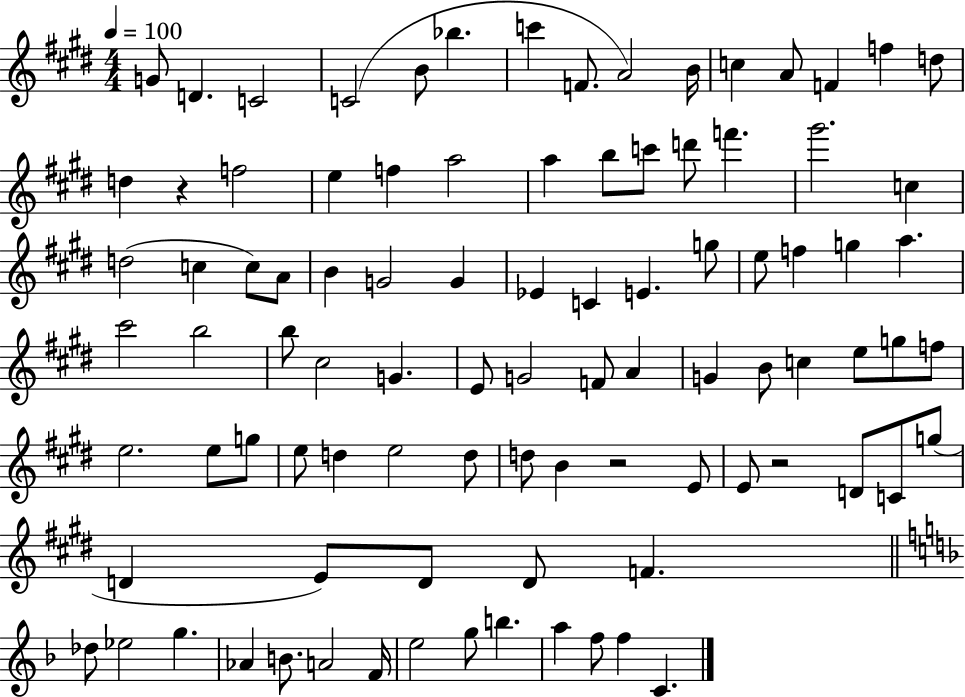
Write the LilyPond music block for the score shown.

{
  \clef treble
  \numericTimeSignature
  \time 4/4
  \key e \major
  \tempo 4 = 100
  g'8 d'4. c'2 | c'2( b'8 bes''4. | c'''4 f'8. a'2) b'16 | c''4 a'8 f'4 f''4 d''8 | \break d''4 r4 f''2 | e''4 f''4 a''2 | a''4 b''8 c'''8 d'''8 f'''4. | gis'''2. c''4 | \break d''2( c''4 c''8) a'8 | b'4 g'2 g'4 | ees'4 c'4 e'4. g''8 | e''8 f''4 g''4 a''4. | \break cis'''2 b''2 | b''8 cis''2 g'4. | e'8 g'2 f'8 a'4 | g'4 b'8 c''4 e''8 g''8 f''8 | \break e''2. e''8 g''8 | e''8 d''4 e''2 d''8 | d''8 b'4 r2 e'8 | e'8 r2 d'8 c'8 g''8( | \break d'4 e'8) d'8 d'8 f'4. | \bar "||" \break \key d \minor des''8 ees''2 g''4. | aes'4 b'8. a'2 f'16 | e''2 g''8 b''4. | a''4 f''8 f''4 c'4. | \break \bar "|."
}